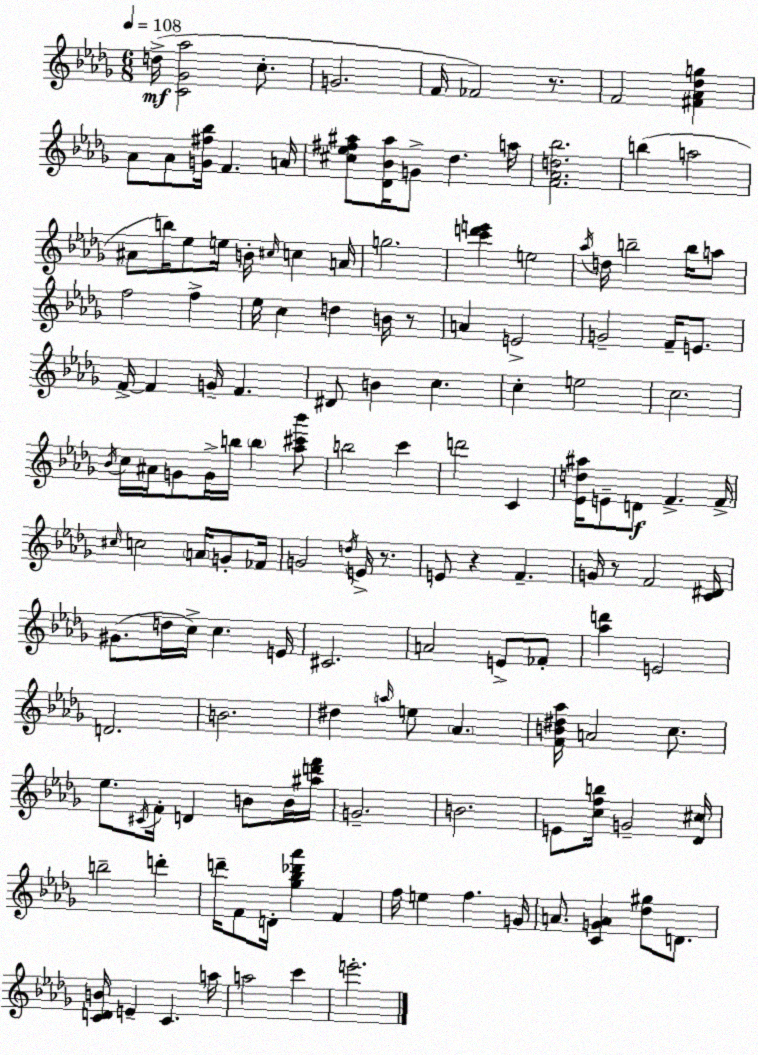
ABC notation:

X:1
T:
M:6/8
L:1/8
Q:1/4=108
K:Bbm
(!mf!!accent!=d/2 [CGa]4 .c3/2 | =G6 | F/2 _F4) z3/2 | F4 [^FAd=g]2 |
A A [=G^fb]/2 =F3 =A/2 | [^ce^f^a] [DB^a]/2 !accent!=G d3 =a/2 | [FA=db]6 | (=b2 =a4 |
^A =b/2) e =e/2 .=B/2 {^c/2} =c2 =A/2 | =g6 | [c'=d'=e']2 =e4 | {/a/2} =d/2 !tenuto!=b4 =b/2 =a |
f4 !accent!f2 | e/2 c2 =d2 =B/2 z | =A2 !accent!=E4 | !tenuto!=G4 !tenuto!F/2 =E3/2 |
!accent!F/2- F2 !tenuto!=G/2 F3 | ^D =B2 c3 | .c2 =e4 | c6 |
{/B/2} c/2 ^A/2 =G !accent!=G/2 =b/2 =b2 [_a^c'_b'] | =b4 c'2 | =d'4 C2 | [E=d^a]/2 !tenuto!=E !f!=D !accent!F3 !accent!F/2 |
{^c/2} =c4 =A/2 .=G _F/2 | =G4 {/=d/2} !accent!=E/2 z3/2 | =E z2 !tenuto!F3 | =G/2 z F4 [C^D]/2 |
(^G3/2 =d/2 !accent!c/2) c3 =E/2 | ^C6 | =A4 !accent!=E ._F | [a=d']2 =E4 |
=D6 | =B6 | ^d2 {=a/2} =e _A3 | [F=B^da]/2 =A4 c3/2 |
e3/2 {/^C/2} .F/2 =D2 =B =B/2 [^a=d'f']/2 | !tenuto!=G6 | =B6 | =E [cf=b]/2 !tenuto!=G4 [D^c]/2 |
!tenuto!=b4 .=d'2 | !tenuto!=d'/2 F .=D/2 [gb_d'a']2 F2 | f/2 =e2 f3 =G/2 | =A3/2 [C=G=A]2 [d^g] =D3/2 |
[C=D=B]/2 !tenuto!=E2 C3 =a/2 | =a4 c'2 | .=e'6 |]